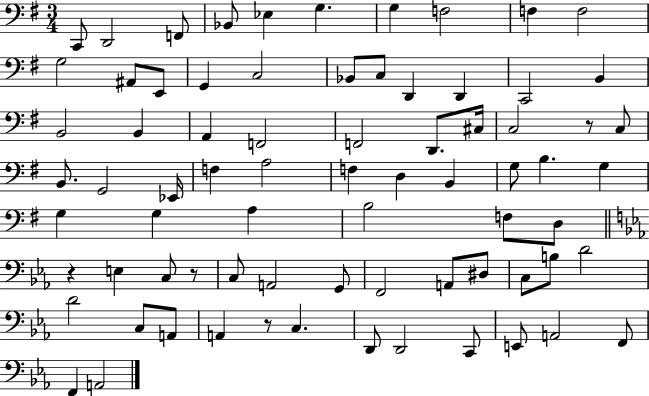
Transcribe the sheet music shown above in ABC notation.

X:1
T:
M:3/4
L:1/8
K:G clef=bass
C,, D,,4 =F,, | _B,, _E,2 G,3 | G,2 =F,4 | =F,2 =F,4 |
G,4 ^A,, E,, | G,,2 C,4 | _B,, C, D,,2 D,,2 | C,,4 B,,2 |
B,,4 B,,2 | A,,2 =F,,4 | =F,,4 D,,3/2 ^C,/2 | C,4 z C, |
B,,3/2 G,,4 _E,,/2 | =F,2 A,4 | =F,2 D,2 B,,2 | G, B,3 G,2 |
G,2 G,2 A,2 | B,4 =F, D, ||
K:Cm clef=bass
z2 =E,2 C, z | C, =A,,4 G,, | F,,4 =A,, ^D, | C, =B, D4 |
D4 C, =A,, | =A,,2 z C,3 | D,, D,,4 C,, | =E,, =A,,4 F,, |
F,,2 =A,,4 |]